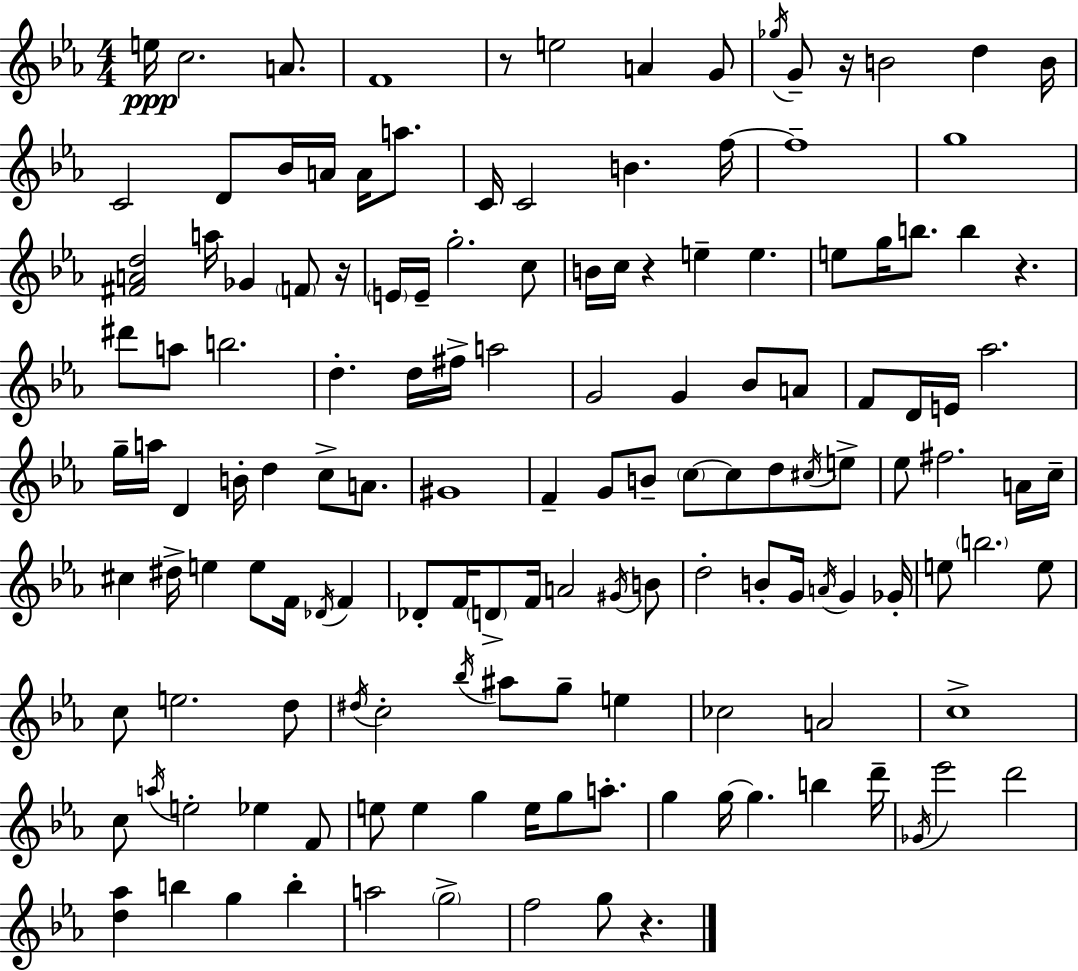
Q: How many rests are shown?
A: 6